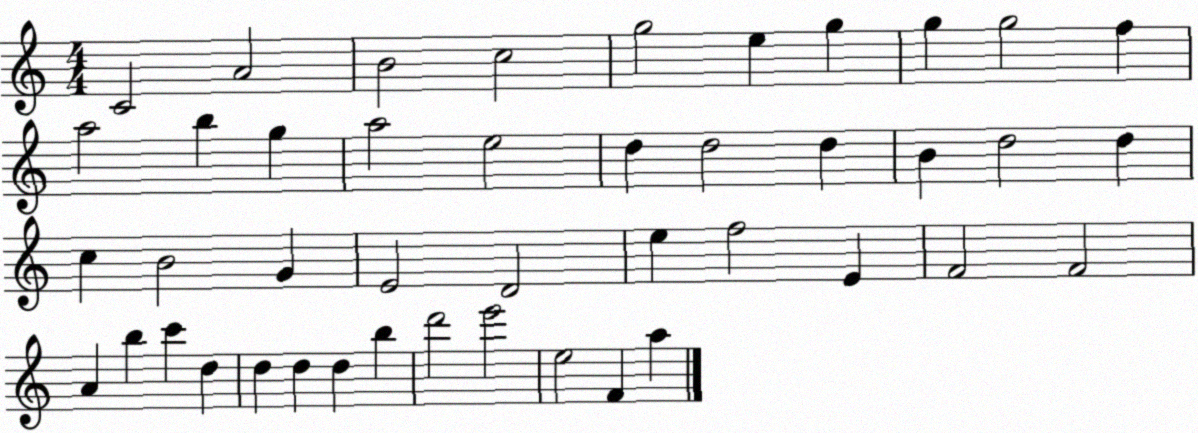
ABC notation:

X:1
T:
M:4/4
L:1/8
K:C
C4 A4 | B4 c4 | g4 e2 g2 | g2 g4 f2 |
a4 b2 g2 | a4 e4 | d2 d4 d2 | B2 d4 d2 |
c2 B4 G2 | E4 D4 | e2 f4 E2 | F4 F4 |
A2 b2 c'2 d2 | d2 d2 d2 b2 | d'4 e'4 | e4 F2 a2 |]